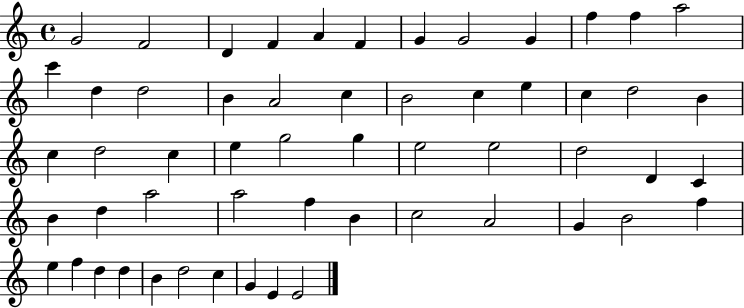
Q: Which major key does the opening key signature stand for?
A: C major